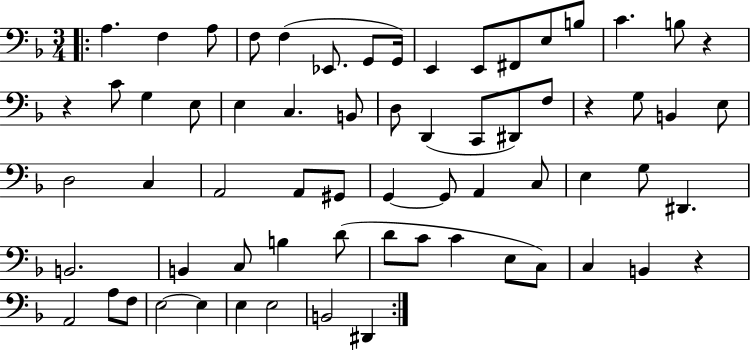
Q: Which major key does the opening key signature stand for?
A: F major